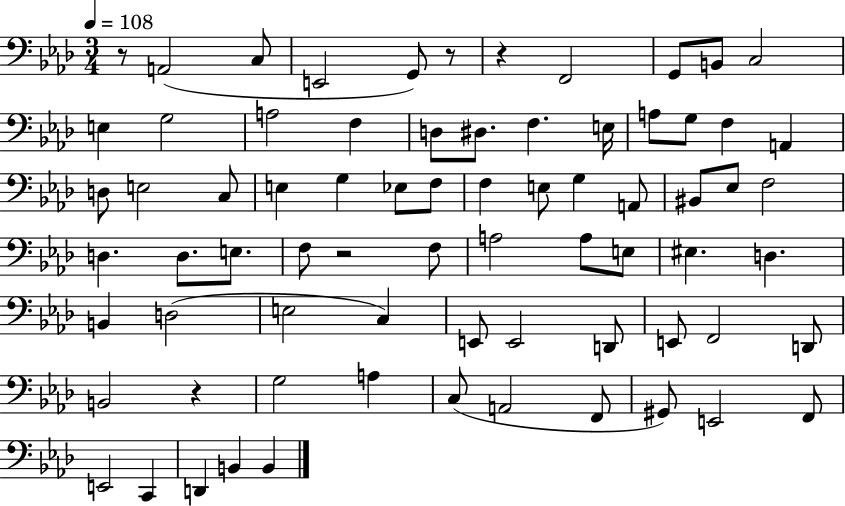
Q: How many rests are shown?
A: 5